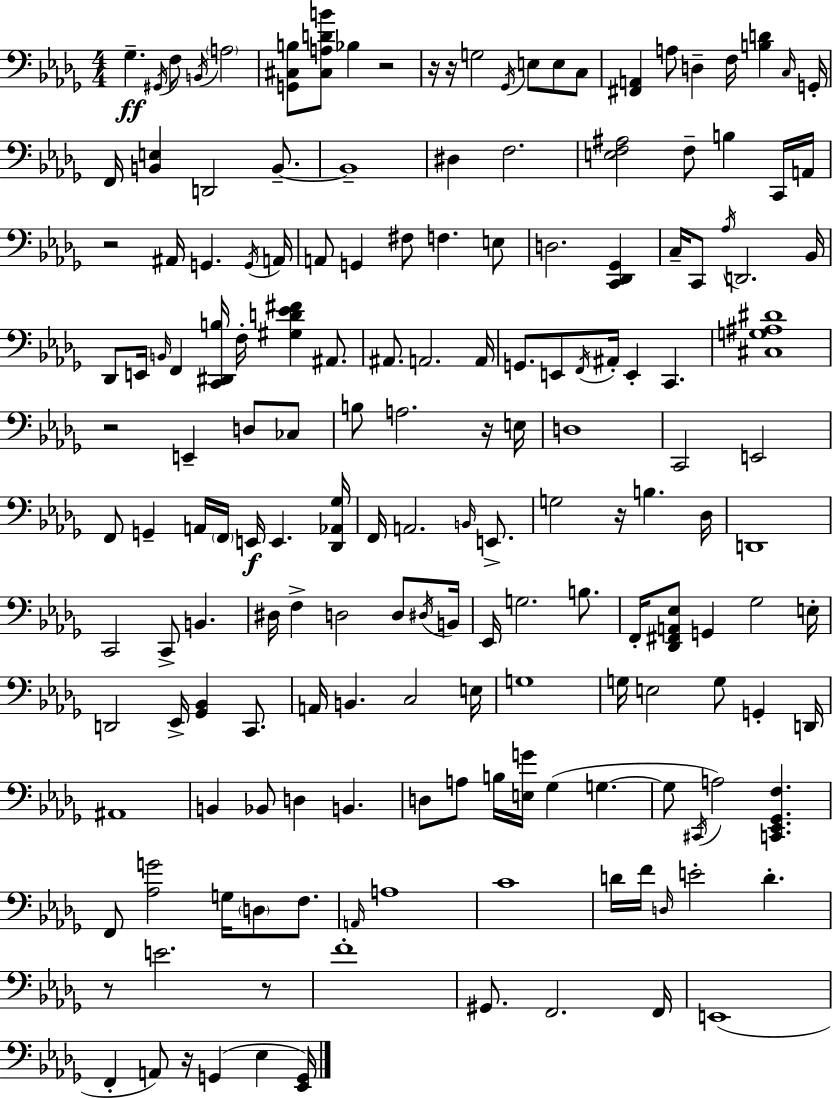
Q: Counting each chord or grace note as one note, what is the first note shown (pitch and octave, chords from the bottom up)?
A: Gb3